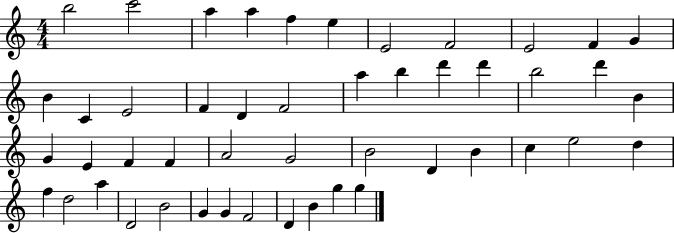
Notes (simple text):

B5/h C6/h A5/q A5/q F5/q E5/q E4/h F4/h E4/h F4/q G4/q B4/q C4/q E4/h F4/q D4/q F4/h A5/q B5/q D6/q D6/q B5/h D6/q B4/q G4/q E4/q F4/q F4/q A4/h G4/h B4/h D4/q B4/q C5/q E5/h D5/q F5/q D5/h A5/q D4/h B4/h G4/q G4/q F4/h D4/q B4/q G5/q G5/q